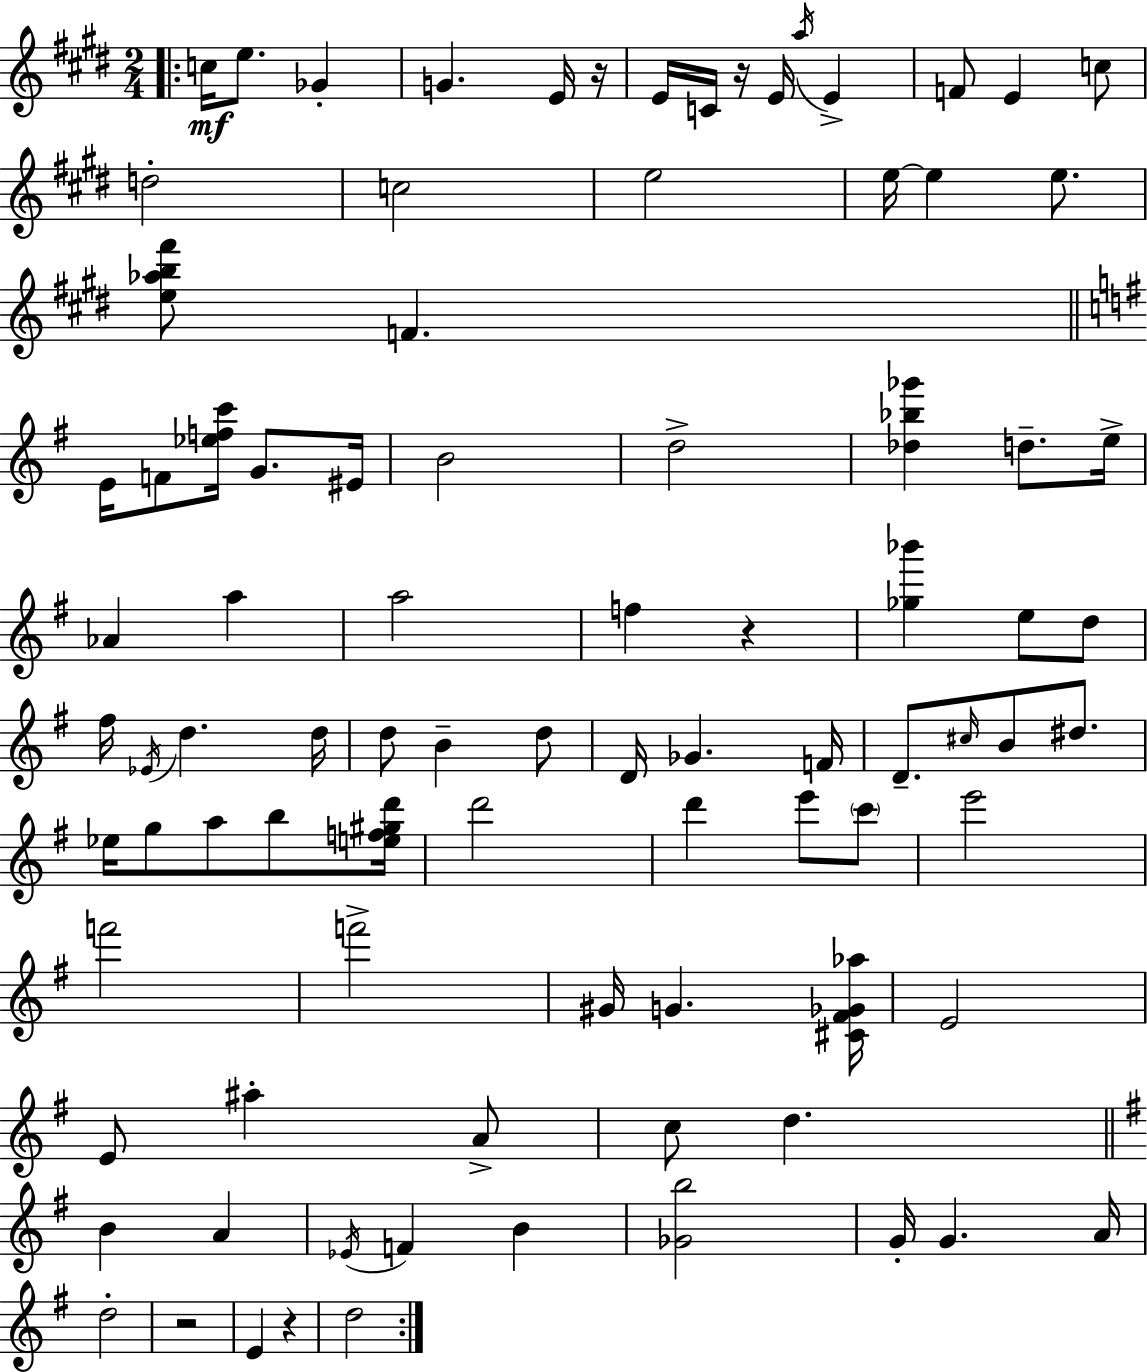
{
  \clef treble
  \numericTimeSignature
  \time 2/4
  \key e \major
  \repeat volta 2 { \bar ".|:" c''16\mf e''8. ges'4-. | g'4. e'16 r16 | e'16 c'16 r16 e'16 \acciaccatura { a''16 } e'4-> | f'8 e'4 c''8 | \break d''2-. | c''2 | e''2 | e''16~ e''4 e''8. | \break <e'' aes'' b'' fis'''>8 f'4. | \bar "||" \break \key g \major e'16 f'8 <ees'' f'' c'''>16 g'8. eis'16 | b'2 | d''2-> | <des'' bes'' ges'''>4 d''8.-- e''16-> | \break aes'4 a''4 | a''2 | f''4 r4 | <ges'' bes'''>4 e''8 d''8 | \break fis''16 \acciaccatura { ees'16 } d''4. d''16 | d''8 b'4-- d''8 | d'16 ges'4. f'16 | d'8.-- \grace { cis''16 } b'8 dis''8. | \break ees''16 g''8 a''8 b''8 <e'' f'' gis'' d'''>16 | d'''2 | d'''4 e'''8 \parenthesize c'''8 | e'''2 | \break f'''2 | f'''2-> | gis'16 g'4. <cis' fis' ges' aes''>16 | e'2 | \break e'8 ais''4-. a'8-> | c''8 d''4. | \bar "||" \break \key g \major b'4 a'4 | \acciaccatura { ees'16 } f'4 b'4 | <ges' b''>2 | g'16-. g'4. a'16 | \break d''2-. | r2 | e'4 r4 | d''2 | \break }
}